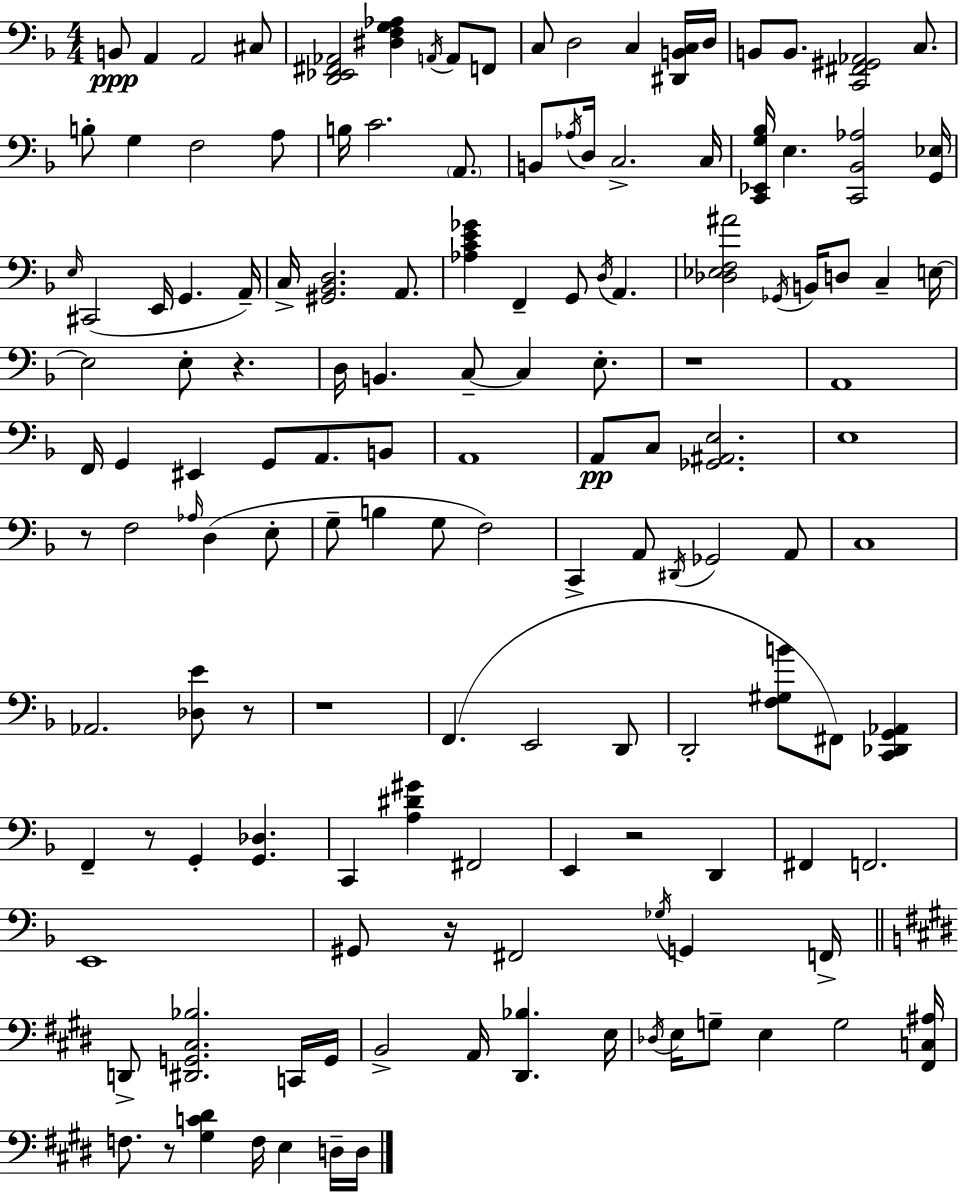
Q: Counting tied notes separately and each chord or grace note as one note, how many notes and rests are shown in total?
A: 140